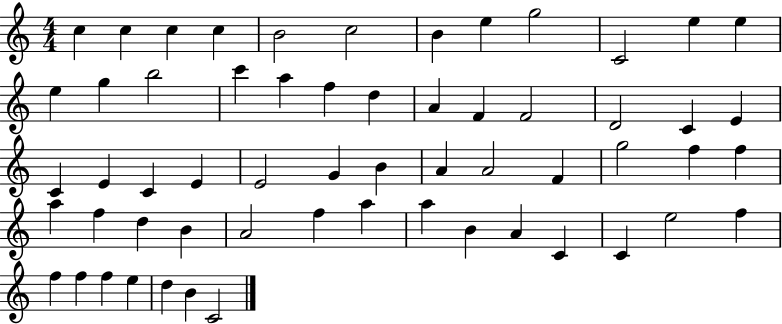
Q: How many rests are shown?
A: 0